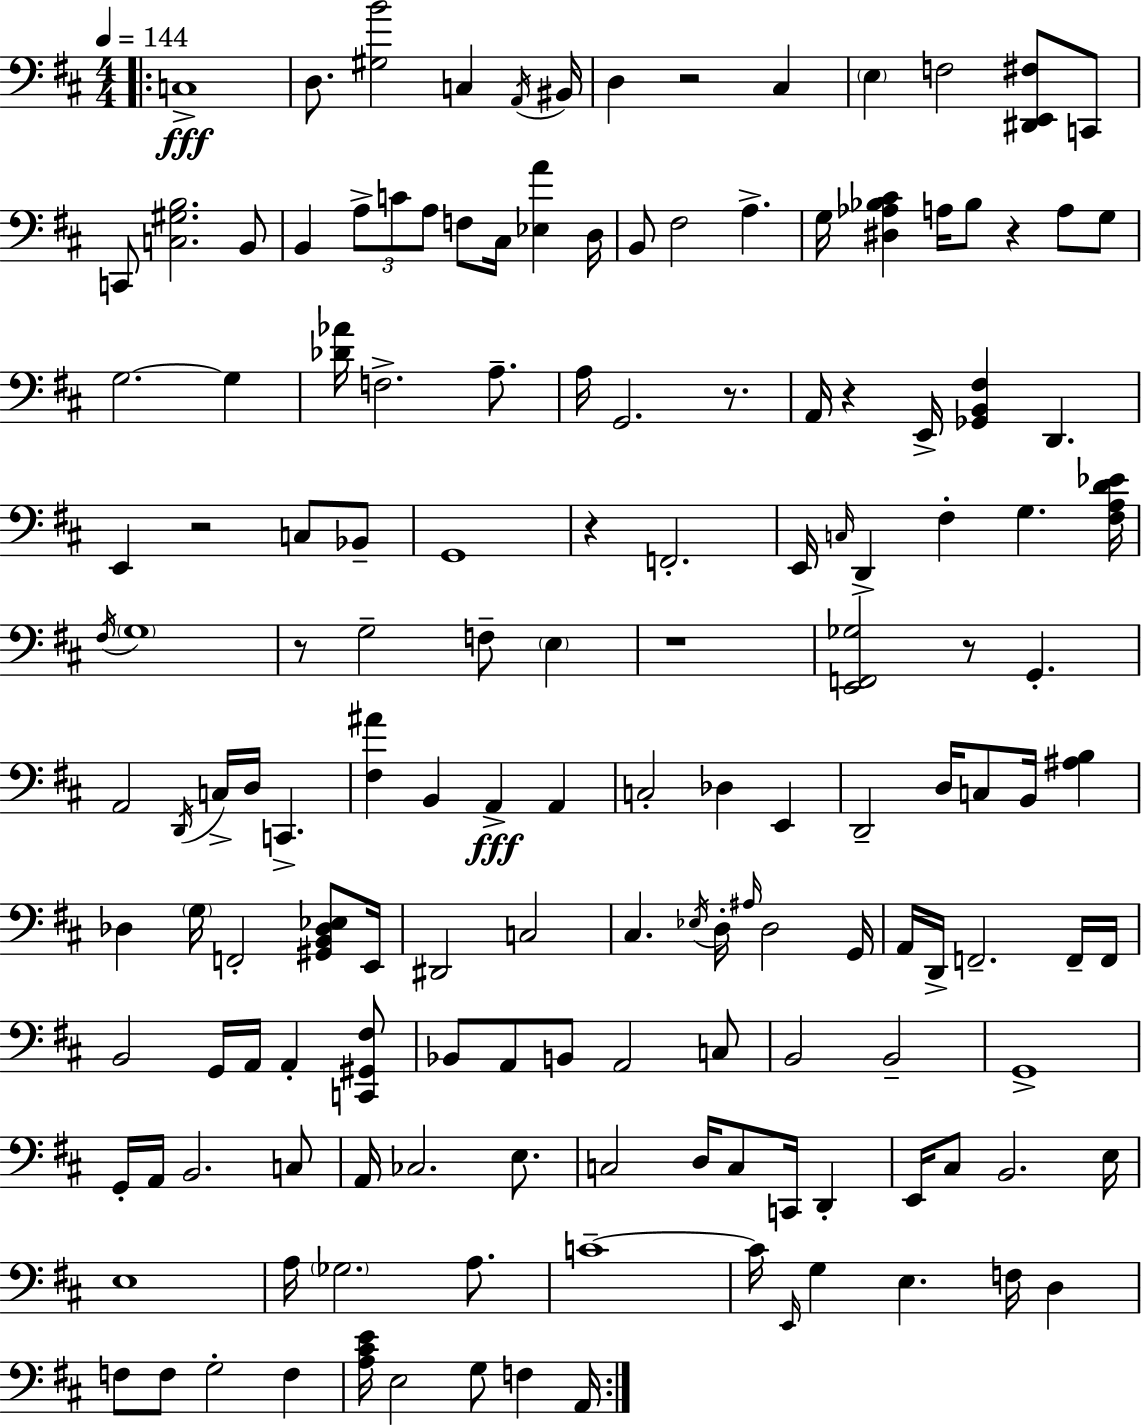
C3/w D3/e. [G#3,B4]/h C3/q {A2/s} B#2/s D3/q R/h C#3/q E3/q F3/h [D#2,E2,F#3]/e C2/e C2/e [C3,G#3,B3]/h. B2/e B2/q 3(A3/e C4/e A3/e) F3/e C#3/s [Eb3,A4]/q D3/s B2/e F#3/h A3/q. G3/s [D#3,Ab3,Bb3,C#4]/q A3/s Bb3/e R/q A3/e G3/e G3/h. G3/q [Db4,Ab4]/s F3/h. A3/e. A3/s G2/h. R/e. A2/s R/q E2/s [Gb2,B2,F#3]/q D2/q. E2/q R/h C3/e Bb2/e G2/w R/q F2/h. E2/s {C3/s} D2/q F#3/q G3/q. [F#3,A3,D4,Eb4]/s {F#3/s} G3/w R/e G3/h F3/e E3/q R/w [E2,F2,Gb3]/h R/e G2/q. A2/h {D2/s} C3/s D3/s C2/q. [F#3,A#4]/q B2/q A2/q A2/q C3/h Db3/q E2/q D2/h D3/s C3/e B2/s [A#3,B3]/q Db3/q G3/s F2/h [G#2,B2,Db3,Eb3]/e E2/s D#2/h C3/h C#3/q. {Eb3/s} D3/s {A#3/s} D3/h G2/s A2/s D2/s F2/h. F2/s F2/s B2/h G2/s A2/s A2/q [C2,G#2,F#3]/e Bb2/e A2/e B2/e A2/h C3/e B2/h B2/h G2/w G2/s A2/s B2/h. C3/e A2/s Cb3/h. E3/e. C3/h D3/s C3/e C2/s D2/q E2/s C#3/e B2/h. E3/s E3/w A3/s Gb3/h. A3/e. C4/w C4/s {E2/s} G3/q E3/q. F3/s D3/q F3/e F3/e G3/h F3/q [A3,C#4,E4]/s E3/h G3/e F3/q A2/s